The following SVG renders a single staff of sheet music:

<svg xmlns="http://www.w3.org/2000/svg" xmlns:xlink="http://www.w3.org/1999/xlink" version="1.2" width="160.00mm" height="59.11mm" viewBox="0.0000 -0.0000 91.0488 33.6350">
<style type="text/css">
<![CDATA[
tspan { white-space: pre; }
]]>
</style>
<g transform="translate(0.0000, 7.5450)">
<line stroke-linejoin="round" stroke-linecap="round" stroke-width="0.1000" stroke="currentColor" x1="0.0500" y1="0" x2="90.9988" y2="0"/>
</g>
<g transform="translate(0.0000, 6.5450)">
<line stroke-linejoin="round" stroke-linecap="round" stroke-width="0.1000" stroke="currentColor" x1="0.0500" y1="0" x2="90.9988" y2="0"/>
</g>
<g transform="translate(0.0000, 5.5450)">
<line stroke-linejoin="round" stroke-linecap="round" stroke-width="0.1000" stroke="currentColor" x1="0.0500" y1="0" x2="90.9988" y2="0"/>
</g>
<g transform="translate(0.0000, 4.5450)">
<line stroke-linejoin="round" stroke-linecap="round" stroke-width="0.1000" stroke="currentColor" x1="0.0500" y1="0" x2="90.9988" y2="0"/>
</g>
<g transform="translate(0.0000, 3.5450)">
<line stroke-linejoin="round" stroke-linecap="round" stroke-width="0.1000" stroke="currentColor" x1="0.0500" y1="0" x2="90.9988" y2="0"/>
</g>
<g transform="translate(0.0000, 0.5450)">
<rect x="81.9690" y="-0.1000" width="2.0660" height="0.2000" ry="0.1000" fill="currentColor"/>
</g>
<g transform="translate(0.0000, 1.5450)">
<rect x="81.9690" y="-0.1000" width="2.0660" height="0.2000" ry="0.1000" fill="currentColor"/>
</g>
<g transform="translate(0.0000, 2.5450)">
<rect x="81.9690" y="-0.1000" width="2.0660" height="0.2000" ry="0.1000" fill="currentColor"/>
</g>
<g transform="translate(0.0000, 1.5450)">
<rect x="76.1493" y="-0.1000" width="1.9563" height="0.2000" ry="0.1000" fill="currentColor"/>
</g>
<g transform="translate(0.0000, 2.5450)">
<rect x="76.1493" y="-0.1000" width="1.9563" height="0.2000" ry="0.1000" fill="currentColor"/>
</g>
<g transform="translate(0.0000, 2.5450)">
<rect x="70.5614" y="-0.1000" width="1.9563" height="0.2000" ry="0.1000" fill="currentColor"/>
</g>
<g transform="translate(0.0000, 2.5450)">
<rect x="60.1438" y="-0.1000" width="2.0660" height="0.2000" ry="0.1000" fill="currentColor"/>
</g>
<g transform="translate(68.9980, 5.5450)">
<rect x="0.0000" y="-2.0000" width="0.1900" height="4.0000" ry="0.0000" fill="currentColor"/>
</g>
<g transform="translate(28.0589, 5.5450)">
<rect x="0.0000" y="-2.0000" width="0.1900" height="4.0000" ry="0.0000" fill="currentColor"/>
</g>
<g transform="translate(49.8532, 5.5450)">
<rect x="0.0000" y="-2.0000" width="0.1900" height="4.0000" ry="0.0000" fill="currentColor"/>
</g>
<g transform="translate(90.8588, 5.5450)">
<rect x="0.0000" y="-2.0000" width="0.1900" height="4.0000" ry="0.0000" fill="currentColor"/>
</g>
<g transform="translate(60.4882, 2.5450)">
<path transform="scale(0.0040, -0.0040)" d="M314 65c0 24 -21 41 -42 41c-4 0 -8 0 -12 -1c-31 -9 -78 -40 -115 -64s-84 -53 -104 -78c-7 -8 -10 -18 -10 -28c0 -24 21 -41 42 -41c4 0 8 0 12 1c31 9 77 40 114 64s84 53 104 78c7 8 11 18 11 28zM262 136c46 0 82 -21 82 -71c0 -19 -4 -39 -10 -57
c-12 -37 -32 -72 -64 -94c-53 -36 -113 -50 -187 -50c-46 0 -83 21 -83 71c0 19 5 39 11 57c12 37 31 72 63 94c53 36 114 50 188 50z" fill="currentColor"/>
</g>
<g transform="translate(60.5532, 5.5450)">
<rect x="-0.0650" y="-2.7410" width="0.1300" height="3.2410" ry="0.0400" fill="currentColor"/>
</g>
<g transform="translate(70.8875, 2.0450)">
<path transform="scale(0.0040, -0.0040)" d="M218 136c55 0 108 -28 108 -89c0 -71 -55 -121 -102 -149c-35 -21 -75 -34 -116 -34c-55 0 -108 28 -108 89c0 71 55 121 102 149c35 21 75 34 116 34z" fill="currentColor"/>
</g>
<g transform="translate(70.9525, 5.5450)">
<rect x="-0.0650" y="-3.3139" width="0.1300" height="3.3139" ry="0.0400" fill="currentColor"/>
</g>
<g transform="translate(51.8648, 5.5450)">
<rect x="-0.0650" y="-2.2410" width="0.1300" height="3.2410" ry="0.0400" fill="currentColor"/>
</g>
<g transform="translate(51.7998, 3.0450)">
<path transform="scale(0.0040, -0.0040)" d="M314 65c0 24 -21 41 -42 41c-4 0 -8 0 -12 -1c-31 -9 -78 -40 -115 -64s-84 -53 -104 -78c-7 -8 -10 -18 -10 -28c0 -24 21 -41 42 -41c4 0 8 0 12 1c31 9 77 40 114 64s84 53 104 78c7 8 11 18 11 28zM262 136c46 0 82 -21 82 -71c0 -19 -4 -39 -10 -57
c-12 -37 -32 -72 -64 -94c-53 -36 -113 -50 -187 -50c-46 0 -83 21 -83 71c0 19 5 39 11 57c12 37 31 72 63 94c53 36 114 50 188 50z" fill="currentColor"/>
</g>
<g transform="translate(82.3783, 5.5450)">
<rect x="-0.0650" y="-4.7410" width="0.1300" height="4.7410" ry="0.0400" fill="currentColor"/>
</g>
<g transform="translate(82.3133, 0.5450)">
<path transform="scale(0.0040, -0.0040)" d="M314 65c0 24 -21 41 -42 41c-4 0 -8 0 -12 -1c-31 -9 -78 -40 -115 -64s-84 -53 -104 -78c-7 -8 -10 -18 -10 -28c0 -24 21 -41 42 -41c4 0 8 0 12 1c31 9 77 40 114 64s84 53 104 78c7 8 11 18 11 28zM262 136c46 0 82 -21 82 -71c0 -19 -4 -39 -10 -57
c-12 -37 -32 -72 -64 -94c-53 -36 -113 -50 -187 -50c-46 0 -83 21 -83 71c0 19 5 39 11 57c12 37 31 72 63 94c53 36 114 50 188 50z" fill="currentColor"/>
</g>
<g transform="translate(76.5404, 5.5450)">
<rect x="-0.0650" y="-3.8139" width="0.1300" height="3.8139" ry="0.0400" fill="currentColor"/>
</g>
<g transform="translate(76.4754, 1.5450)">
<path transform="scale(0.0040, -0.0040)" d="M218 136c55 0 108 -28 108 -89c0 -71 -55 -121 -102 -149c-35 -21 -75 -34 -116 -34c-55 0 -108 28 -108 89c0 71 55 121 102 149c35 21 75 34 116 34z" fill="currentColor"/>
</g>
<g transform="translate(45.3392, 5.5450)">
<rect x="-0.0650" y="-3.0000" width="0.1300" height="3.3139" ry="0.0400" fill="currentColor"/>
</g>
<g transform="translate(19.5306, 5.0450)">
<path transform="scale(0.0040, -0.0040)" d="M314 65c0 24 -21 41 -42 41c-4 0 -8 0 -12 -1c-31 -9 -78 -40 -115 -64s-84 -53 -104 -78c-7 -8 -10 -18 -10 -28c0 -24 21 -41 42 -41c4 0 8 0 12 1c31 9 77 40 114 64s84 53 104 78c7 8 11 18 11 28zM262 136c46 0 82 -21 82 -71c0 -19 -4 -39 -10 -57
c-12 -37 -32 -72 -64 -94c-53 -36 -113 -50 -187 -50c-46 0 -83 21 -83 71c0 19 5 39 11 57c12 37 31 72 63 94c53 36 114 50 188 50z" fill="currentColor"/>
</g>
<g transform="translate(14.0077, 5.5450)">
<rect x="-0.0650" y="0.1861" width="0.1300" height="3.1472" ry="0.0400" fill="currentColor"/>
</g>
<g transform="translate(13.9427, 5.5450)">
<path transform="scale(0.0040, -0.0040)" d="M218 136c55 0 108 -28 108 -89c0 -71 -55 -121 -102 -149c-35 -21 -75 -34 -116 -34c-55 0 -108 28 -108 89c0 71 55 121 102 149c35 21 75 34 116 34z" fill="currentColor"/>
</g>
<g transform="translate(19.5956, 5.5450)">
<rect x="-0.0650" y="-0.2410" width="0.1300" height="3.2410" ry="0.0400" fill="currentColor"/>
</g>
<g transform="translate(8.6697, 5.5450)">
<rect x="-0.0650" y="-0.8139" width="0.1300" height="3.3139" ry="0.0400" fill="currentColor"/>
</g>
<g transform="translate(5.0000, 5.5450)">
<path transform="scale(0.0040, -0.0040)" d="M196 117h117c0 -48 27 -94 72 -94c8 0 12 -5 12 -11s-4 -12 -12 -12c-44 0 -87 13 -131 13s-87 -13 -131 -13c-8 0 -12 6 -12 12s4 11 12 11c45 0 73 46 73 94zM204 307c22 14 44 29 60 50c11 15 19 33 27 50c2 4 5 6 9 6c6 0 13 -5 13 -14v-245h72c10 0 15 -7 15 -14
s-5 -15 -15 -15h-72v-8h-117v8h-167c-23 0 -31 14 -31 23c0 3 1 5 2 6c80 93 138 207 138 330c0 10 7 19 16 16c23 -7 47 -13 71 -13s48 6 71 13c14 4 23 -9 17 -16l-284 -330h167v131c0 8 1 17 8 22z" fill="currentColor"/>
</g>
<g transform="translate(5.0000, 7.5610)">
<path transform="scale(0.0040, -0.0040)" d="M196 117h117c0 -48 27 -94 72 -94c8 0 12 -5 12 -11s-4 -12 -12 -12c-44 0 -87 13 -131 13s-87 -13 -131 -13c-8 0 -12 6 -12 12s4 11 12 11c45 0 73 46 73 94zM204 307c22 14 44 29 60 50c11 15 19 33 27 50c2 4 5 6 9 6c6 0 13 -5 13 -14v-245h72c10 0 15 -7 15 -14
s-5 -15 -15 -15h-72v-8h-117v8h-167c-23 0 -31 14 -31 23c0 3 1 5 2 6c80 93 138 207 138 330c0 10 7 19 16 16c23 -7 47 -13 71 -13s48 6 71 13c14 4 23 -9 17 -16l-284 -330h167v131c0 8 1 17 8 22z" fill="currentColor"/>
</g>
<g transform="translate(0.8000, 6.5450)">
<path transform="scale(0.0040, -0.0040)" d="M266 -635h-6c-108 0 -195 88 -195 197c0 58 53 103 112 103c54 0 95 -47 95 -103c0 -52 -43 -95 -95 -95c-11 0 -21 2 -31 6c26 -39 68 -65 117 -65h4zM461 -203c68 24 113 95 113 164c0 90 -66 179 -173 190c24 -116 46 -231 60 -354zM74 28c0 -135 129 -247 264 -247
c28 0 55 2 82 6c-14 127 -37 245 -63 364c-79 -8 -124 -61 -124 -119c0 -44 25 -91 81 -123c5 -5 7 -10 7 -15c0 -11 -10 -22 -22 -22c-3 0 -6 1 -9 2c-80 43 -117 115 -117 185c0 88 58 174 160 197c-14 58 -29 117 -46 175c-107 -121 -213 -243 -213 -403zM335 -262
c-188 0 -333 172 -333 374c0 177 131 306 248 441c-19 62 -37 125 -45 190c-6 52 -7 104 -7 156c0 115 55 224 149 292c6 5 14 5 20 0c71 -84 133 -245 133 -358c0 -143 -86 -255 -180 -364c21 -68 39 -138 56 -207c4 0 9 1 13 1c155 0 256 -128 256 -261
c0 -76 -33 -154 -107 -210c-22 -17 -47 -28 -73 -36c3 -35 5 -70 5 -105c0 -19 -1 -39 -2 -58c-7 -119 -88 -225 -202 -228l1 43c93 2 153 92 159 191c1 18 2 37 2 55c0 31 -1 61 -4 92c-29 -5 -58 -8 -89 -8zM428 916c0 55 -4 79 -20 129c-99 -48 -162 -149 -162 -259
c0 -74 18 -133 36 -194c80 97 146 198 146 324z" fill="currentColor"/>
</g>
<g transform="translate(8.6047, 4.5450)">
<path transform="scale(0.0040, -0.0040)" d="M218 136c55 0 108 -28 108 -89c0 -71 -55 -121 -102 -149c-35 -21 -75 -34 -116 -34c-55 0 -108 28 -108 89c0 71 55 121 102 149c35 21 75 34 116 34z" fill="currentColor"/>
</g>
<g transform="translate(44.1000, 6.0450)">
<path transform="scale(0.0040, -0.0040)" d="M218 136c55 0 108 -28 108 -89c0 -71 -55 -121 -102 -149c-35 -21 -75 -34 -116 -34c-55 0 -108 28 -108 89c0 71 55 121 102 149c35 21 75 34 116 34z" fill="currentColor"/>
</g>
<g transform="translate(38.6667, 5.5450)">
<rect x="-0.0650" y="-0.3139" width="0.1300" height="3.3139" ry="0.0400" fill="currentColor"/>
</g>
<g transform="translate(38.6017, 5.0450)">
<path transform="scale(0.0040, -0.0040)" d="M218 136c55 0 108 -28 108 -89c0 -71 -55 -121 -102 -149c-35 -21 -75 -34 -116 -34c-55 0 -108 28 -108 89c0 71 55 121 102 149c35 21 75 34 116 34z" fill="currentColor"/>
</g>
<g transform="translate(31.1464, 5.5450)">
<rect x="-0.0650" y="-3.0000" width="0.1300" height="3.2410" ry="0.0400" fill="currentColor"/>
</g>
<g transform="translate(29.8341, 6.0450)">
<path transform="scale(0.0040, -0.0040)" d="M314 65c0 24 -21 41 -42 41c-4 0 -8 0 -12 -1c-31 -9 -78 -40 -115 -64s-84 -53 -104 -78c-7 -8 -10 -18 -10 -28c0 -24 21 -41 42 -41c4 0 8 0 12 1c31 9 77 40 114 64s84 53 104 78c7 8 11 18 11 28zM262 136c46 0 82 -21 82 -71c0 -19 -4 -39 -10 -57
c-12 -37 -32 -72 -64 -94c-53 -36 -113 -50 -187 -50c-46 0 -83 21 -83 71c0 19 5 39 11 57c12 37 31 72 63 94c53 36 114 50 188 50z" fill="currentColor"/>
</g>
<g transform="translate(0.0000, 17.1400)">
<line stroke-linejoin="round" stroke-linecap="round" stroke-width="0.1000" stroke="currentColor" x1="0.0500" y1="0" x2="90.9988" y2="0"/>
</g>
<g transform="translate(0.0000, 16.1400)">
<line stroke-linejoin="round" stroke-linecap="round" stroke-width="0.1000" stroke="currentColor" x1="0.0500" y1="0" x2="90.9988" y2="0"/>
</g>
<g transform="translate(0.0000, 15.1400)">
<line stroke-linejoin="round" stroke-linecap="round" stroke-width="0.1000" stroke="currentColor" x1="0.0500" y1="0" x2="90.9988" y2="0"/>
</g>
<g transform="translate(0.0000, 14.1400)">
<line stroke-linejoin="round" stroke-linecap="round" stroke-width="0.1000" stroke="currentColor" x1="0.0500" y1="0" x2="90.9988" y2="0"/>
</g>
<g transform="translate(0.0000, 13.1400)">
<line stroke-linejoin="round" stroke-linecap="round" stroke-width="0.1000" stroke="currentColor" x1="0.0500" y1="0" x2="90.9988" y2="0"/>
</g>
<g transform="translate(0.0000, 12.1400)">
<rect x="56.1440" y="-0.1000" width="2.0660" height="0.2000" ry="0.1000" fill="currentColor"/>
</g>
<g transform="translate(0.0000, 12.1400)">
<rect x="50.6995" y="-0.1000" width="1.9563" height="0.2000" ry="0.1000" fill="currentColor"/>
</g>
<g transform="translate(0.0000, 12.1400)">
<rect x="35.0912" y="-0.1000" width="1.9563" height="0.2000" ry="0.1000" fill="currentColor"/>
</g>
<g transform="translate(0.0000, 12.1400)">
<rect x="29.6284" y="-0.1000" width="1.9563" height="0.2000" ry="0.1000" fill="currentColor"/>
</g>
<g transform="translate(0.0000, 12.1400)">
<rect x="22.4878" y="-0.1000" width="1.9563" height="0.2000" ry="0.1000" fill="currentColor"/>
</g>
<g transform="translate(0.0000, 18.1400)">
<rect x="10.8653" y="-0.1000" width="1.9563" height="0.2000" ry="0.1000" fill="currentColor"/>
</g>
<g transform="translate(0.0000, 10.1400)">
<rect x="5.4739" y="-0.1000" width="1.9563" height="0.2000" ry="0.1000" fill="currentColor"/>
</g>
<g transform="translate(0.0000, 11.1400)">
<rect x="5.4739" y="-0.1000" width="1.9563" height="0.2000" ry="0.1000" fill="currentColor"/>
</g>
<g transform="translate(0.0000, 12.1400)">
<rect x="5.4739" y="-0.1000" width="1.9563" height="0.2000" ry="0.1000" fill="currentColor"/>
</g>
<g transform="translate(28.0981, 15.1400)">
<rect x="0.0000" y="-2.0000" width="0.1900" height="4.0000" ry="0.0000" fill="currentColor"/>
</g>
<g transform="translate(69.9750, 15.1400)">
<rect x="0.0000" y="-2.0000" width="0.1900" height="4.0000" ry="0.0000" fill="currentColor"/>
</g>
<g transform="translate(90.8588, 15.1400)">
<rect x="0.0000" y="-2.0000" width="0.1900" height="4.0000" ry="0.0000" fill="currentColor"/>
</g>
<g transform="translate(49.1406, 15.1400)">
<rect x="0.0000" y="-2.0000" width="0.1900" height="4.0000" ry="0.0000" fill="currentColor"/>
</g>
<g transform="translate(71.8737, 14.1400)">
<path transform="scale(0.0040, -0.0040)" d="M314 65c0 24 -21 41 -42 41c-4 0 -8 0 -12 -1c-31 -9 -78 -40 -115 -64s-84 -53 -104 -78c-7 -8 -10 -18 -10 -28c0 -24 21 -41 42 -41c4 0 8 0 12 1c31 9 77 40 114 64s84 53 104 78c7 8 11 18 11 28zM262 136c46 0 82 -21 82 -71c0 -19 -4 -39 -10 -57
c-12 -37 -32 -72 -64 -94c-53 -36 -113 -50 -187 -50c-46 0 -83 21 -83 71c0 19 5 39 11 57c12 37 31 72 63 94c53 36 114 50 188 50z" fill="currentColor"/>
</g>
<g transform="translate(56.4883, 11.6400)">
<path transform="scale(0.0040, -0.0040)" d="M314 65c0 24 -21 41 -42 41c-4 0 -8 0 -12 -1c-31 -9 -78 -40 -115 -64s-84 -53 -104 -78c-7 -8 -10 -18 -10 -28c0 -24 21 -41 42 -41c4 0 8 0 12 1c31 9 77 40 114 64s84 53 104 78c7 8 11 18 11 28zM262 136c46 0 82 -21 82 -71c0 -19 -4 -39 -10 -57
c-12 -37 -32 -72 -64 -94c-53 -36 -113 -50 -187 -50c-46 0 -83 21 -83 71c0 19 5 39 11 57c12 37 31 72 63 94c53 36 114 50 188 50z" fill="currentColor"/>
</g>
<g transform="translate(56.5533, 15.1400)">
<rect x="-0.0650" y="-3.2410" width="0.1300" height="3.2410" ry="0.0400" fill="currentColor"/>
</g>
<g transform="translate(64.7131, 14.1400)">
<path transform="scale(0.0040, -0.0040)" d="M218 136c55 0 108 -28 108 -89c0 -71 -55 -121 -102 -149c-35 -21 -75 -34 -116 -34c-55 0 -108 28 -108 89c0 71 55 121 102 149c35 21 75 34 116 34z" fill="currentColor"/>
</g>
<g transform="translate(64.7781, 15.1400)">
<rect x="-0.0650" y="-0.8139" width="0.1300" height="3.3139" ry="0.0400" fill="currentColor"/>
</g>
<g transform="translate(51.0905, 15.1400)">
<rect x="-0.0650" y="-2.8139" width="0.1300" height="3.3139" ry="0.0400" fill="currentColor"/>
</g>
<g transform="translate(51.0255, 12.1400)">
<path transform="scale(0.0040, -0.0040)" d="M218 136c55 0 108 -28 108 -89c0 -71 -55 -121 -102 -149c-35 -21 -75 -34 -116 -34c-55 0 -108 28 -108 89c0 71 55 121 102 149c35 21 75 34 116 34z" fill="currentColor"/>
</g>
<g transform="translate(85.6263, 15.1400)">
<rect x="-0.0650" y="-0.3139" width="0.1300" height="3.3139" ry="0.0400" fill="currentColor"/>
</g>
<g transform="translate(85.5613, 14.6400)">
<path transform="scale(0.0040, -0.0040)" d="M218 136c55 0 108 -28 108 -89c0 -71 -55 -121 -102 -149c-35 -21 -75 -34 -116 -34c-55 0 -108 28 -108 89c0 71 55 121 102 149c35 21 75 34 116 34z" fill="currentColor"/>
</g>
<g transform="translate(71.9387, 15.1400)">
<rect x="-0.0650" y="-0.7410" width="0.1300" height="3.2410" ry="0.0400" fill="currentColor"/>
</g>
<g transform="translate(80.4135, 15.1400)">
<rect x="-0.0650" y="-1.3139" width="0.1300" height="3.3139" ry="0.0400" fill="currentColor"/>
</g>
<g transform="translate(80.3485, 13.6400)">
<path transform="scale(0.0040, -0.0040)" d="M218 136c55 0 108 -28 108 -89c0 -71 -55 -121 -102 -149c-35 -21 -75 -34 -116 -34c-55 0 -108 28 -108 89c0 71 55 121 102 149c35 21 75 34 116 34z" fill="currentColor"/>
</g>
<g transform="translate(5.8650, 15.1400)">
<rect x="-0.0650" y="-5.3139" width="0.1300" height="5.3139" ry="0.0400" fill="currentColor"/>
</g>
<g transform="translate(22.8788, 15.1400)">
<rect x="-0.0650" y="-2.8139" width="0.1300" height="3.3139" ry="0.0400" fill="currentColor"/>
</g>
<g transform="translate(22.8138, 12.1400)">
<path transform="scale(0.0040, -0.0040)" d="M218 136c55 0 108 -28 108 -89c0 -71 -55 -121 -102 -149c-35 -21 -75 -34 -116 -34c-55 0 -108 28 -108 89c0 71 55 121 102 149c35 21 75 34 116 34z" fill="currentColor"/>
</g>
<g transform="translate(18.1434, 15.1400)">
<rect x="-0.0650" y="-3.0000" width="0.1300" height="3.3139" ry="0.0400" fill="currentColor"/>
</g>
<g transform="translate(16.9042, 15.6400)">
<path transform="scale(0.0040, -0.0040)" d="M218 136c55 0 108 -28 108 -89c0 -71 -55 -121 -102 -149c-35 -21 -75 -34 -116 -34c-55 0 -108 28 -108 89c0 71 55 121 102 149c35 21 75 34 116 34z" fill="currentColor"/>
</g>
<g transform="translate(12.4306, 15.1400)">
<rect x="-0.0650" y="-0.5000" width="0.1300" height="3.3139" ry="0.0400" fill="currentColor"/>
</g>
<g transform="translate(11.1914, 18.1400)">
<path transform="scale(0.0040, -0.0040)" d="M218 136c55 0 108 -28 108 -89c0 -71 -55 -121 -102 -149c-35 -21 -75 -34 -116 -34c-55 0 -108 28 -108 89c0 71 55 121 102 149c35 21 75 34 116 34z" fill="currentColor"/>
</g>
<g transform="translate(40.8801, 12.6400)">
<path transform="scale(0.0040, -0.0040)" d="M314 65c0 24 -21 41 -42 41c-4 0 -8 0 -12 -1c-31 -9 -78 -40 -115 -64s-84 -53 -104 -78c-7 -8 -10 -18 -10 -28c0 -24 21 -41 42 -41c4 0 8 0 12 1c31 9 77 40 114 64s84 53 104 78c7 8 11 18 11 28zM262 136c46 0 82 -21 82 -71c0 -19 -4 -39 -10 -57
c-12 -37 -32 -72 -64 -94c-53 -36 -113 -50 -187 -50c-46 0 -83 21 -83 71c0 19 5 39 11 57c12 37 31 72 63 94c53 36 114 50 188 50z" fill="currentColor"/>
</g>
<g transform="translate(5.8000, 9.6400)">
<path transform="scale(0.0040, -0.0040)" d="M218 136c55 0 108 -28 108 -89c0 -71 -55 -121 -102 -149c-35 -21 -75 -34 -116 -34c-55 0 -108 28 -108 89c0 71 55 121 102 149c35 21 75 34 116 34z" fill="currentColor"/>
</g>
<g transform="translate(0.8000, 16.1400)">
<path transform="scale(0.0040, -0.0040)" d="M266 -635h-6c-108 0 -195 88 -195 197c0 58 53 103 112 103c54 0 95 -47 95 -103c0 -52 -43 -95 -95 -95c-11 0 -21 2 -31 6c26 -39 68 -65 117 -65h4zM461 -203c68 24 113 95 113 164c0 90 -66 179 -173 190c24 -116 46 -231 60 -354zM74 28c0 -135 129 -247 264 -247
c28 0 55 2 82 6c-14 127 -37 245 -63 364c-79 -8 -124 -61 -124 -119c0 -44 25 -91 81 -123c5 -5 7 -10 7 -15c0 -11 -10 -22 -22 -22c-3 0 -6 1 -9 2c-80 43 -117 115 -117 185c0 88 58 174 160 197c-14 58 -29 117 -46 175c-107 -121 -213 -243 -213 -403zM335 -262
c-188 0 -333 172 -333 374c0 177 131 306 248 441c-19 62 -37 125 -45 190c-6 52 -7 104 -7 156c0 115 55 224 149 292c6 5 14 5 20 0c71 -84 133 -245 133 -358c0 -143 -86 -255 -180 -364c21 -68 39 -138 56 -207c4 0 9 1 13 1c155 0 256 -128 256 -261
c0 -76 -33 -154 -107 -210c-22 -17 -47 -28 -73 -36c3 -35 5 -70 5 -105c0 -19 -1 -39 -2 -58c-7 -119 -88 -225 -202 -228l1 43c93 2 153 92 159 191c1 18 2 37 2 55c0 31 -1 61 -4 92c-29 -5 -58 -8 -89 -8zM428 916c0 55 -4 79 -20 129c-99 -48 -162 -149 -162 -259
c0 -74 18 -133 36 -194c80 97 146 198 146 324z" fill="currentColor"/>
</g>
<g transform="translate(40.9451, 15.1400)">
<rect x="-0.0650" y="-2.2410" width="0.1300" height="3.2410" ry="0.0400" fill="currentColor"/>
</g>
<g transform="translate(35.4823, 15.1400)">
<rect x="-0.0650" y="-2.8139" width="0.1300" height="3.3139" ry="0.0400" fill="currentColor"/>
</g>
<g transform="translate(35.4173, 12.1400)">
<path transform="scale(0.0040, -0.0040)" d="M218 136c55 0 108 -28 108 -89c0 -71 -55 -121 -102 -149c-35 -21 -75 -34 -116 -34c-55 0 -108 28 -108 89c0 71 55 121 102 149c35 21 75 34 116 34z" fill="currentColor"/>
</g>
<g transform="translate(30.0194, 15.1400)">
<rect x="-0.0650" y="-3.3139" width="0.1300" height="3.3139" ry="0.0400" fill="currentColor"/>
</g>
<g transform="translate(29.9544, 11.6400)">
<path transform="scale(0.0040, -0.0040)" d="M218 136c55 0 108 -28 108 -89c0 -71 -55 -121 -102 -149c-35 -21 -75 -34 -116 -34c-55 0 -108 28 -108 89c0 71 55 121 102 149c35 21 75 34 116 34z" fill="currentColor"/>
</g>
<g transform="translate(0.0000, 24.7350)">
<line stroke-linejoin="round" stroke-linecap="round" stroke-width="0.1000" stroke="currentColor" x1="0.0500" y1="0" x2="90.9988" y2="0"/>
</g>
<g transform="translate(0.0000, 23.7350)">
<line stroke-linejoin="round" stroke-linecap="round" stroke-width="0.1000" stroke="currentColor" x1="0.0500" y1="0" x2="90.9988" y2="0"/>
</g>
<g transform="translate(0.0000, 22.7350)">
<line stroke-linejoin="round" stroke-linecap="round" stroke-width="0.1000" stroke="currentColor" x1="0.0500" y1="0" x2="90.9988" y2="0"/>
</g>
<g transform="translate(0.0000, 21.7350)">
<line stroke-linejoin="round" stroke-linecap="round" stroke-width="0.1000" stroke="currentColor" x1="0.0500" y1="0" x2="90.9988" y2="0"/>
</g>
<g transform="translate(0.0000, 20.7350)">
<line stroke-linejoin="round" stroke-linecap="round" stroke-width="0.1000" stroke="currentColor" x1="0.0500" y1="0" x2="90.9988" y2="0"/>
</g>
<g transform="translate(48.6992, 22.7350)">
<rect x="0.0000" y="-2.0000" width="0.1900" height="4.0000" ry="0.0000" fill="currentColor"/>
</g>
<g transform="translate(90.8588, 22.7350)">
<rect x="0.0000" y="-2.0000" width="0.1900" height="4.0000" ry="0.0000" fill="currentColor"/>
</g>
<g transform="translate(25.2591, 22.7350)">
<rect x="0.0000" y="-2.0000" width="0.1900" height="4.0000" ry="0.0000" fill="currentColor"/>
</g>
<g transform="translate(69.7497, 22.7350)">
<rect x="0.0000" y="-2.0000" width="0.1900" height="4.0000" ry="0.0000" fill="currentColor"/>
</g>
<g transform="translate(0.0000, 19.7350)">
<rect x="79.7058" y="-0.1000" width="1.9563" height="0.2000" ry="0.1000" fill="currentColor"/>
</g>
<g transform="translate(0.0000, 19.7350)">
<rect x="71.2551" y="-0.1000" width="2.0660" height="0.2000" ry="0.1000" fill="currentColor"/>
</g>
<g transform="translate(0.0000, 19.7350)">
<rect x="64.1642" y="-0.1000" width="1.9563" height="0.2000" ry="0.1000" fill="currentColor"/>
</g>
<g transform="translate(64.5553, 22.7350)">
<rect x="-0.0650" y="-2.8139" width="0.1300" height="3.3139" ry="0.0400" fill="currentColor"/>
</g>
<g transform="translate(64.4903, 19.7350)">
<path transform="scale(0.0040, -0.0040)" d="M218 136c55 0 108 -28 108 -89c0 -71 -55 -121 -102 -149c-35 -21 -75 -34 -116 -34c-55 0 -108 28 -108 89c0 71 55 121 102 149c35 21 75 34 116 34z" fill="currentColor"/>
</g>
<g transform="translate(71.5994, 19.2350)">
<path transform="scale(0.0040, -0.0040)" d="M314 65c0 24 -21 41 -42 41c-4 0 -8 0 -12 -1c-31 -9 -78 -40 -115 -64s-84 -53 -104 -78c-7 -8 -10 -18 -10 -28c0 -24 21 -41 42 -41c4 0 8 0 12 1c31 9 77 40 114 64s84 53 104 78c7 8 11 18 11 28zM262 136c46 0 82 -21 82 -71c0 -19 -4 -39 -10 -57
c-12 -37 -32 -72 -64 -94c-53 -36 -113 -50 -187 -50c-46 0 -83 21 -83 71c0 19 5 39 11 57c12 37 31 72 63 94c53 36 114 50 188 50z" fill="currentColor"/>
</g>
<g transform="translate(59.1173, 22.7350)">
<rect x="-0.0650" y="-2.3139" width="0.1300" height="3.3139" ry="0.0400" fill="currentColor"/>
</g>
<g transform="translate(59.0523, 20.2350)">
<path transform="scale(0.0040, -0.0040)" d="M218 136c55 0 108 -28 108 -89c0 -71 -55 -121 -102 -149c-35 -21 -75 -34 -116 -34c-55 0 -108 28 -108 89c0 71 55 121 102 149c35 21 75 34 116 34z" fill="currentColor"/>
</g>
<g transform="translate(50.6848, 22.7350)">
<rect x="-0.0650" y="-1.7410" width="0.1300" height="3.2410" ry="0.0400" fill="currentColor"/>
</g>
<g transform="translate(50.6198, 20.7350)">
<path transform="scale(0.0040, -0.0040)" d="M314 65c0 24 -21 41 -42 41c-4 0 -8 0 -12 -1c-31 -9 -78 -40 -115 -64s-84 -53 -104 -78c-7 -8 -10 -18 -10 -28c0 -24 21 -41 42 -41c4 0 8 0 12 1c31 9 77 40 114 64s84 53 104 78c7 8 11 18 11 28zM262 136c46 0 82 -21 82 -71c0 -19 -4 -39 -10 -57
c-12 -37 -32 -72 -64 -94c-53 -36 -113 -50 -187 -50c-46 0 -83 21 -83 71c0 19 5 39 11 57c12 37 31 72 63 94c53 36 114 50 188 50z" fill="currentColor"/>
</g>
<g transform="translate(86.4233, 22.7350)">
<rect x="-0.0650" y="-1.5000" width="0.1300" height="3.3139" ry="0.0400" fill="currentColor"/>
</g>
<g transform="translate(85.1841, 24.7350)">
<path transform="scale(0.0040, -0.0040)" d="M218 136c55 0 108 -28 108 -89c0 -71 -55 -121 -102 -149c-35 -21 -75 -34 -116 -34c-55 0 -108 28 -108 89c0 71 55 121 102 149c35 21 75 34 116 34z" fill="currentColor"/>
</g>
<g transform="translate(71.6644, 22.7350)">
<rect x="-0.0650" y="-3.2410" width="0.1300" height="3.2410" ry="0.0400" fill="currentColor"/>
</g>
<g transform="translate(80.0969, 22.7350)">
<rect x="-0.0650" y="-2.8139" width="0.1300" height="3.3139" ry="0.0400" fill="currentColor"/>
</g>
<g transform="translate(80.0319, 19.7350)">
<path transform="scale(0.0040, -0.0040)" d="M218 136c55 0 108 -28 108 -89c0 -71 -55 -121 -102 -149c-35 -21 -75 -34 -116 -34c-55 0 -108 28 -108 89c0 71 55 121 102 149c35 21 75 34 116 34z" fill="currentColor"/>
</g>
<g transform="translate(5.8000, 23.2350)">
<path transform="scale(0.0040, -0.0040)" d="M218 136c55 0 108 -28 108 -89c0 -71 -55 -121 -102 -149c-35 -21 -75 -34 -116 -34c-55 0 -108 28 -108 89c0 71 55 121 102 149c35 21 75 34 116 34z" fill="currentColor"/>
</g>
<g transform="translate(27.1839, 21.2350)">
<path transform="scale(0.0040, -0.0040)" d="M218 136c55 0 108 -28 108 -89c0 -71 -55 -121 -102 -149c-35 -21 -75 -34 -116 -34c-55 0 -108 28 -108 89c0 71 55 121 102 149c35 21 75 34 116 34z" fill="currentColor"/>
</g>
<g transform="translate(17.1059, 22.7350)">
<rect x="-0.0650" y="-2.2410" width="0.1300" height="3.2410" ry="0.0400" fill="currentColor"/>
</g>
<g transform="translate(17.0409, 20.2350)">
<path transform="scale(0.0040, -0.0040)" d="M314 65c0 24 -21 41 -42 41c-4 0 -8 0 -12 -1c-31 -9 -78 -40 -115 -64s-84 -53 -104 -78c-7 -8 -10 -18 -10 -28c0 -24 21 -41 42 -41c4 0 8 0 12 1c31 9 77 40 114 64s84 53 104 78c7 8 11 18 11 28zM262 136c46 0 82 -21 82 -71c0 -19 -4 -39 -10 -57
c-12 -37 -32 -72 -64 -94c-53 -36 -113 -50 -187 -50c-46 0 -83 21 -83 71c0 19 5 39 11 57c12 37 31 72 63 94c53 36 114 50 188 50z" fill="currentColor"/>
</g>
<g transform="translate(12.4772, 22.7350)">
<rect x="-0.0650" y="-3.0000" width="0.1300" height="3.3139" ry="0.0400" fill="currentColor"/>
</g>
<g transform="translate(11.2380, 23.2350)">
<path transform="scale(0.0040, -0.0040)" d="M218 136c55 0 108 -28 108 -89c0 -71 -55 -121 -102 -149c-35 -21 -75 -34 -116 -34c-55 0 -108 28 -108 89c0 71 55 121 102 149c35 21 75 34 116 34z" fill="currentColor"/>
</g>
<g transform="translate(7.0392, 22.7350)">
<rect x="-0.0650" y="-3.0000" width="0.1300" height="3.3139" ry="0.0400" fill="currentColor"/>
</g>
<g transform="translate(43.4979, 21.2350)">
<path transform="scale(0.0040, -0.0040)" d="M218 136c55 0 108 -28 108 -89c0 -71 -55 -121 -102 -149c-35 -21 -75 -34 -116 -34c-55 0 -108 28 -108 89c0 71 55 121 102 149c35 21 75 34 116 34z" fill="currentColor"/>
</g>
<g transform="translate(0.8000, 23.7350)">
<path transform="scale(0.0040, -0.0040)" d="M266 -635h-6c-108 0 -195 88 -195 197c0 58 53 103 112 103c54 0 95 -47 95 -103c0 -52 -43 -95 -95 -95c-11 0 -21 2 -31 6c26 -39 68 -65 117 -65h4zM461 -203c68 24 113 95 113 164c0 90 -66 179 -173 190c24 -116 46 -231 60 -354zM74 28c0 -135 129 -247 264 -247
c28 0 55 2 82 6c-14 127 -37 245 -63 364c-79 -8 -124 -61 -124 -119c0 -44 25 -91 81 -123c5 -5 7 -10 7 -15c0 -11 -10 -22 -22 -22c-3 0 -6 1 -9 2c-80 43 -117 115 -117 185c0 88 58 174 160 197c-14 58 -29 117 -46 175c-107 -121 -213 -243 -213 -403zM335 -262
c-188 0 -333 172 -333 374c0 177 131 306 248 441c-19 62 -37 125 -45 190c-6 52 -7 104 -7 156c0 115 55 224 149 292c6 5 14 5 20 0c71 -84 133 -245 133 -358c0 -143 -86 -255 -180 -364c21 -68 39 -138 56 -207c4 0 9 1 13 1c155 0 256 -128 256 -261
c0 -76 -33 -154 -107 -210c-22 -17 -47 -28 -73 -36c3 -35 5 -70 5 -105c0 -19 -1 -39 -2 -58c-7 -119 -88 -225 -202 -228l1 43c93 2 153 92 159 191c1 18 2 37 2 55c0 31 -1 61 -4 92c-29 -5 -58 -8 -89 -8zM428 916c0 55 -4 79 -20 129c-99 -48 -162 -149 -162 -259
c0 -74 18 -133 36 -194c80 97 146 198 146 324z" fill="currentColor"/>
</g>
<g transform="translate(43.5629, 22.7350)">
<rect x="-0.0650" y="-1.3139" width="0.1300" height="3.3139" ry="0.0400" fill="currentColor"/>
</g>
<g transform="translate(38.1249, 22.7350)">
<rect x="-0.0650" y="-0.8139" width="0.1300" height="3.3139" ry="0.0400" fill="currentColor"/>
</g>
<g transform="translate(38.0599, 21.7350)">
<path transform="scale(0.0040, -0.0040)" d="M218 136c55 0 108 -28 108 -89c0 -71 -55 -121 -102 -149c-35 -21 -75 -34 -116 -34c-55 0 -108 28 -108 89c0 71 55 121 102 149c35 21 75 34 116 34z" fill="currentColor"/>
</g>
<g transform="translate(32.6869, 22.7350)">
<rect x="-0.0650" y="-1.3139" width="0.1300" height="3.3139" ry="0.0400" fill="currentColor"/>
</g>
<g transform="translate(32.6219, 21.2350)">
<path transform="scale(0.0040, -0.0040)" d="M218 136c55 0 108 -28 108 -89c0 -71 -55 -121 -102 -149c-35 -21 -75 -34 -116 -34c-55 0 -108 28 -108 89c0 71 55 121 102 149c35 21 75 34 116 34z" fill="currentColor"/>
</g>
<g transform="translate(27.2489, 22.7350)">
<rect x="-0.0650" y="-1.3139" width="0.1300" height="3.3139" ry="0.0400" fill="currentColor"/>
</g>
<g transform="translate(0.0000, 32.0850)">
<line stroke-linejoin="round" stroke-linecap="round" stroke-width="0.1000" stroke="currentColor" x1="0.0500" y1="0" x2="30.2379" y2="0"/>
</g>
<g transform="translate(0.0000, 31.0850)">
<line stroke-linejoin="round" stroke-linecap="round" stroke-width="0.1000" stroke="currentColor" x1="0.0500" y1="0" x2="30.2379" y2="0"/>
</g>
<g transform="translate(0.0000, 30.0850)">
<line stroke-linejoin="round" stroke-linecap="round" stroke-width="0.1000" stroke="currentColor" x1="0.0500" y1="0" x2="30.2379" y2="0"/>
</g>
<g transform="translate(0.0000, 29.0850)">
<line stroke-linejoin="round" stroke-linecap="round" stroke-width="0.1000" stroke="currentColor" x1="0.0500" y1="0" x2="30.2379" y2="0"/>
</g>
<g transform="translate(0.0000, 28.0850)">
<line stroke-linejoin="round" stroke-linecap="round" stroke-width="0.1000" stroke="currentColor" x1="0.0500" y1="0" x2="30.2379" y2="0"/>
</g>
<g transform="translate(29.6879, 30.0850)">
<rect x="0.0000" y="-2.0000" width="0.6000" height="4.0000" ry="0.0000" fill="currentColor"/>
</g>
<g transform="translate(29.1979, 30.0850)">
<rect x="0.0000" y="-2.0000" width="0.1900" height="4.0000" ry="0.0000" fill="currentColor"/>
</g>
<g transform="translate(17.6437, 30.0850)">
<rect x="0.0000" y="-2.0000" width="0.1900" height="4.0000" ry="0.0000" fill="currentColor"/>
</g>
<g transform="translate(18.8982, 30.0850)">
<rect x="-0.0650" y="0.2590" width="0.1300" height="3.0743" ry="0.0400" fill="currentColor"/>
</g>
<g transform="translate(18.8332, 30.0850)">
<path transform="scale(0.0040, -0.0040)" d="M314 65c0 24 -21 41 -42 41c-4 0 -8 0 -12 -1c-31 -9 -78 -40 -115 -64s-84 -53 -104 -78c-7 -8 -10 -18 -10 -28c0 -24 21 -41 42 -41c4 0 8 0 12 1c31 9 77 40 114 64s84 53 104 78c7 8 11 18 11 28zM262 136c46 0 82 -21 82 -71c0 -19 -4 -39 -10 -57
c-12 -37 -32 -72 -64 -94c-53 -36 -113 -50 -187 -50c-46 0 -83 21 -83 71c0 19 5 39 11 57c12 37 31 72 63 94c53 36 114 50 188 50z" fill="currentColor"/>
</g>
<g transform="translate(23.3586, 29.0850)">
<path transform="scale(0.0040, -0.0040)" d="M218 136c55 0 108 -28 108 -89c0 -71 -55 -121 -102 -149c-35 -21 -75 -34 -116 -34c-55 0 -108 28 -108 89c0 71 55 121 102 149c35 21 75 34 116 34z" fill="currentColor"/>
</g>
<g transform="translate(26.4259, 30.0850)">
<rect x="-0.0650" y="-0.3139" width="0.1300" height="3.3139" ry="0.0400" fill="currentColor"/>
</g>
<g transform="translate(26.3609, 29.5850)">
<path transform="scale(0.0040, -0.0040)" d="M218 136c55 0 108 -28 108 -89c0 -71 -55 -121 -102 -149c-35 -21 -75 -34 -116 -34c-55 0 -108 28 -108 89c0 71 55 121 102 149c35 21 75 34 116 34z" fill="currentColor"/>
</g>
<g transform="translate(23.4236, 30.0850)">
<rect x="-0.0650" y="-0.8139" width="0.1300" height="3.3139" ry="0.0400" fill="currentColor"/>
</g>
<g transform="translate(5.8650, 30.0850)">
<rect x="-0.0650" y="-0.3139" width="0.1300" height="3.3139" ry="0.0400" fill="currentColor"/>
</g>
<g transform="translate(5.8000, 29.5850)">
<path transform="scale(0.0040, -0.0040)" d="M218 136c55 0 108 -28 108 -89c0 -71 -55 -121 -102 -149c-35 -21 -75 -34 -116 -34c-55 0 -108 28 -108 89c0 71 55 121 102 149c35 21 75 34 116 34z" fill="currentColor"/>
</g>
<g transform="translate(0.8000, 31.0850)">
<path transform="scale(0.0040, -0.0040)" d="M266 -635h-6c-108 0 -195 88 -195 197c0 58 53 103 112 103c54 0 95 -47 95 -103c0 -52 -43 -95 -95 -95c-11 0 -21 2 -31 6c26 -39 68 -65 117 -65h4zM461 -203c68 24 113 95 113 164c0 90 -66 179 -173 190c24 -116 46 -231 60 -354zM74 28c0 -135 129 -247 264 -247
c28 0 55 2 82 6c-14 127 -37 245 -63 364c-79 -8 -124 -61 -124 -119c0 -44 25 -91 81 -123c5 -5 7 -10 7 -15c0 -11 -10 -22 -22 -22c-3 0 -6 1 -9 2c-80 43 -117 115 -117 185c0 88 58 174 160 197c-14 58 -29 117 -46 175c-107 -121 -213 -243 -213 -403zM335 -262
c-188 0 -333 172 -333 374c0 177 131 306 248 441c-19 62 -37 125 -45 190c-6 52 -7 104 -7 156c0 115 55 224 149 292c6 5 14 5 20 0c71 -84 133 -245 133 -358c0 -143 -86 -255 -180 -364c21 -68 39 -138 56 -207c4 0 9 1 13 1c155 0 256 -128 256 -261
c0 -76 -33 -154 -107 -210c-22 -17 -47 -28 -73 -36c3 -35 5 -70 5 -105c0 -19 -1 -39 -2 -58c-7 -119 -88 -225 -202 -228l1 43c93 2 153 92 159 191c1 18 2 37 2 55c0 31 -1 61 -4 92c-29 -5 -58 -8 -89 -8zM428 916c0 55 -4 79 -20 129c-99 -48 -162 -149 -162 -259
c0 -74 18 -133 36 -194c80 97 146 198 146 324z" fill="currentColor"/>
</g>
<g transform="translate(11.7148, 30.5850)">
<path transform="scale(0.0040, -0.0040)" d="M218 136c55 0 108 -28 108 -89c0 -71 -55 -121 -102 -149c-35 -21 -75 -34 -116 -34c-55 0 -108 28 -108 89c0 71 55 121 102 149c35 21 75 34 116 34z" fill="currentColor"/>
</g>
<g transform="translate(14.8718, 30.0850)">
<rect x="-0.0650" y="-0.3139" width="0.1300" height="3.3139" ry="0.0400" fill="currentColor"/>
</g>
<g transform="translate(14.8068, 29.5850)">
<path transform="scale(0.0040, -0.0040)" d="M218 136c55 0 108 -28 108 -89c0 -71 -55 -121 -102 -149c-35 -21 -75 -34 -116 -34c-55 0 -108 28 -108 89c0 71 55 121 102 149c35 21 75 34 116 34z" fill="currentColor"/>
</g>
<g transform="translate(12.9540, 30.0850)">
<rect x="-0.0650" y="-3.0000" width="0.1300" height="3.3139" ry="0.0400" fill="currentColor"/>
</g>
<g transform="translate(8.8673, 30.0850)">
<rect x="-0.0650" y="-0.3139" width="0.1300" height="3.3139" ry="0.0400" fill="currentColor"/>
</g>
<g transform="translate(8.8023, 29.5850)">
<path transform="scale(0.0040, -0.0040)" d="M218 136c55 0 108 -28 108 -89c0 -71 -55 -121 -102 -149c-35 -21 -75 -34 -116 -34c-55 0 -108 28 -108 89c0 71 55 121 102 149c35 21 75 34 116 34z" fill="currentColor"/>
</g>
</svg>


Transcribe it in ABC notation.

X:1
T:
M:4/4
L:1/8
K:C
d2 B2 c4 | A4 c2 A2 | g4 a4 | b2 c'2 e'4 |
f'2 C2 A2 a2 | b2 a2 g4 | a2 b4 d2 | d4 e2 c2 |
A2 A2 g4 | e2 e2 d2 e2 | f4 g2 a2 | b4 a2 E2 |
c2 c2 A2 c2 | B4 d2 c2 |]